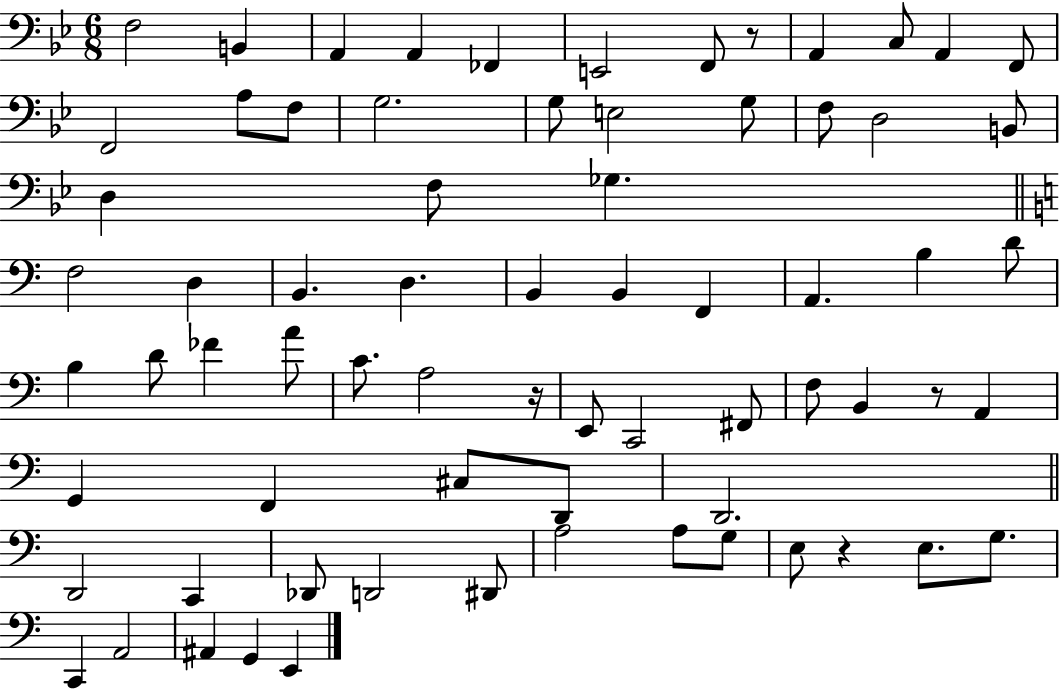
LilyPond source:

{
  \clef bass
  \numericTimeSignature
  \time 6/8
  \key bes \major
  f2 b,4 | a,4 a,4 fes,4 | e,2 f,8 r8 | a,4 c8 a,4 f,8 | \break f,2 a8 f8 | g2. | g8 e2 g8 | f8 d2 b,8 | \break d4 f8 ges4. | \bar "||" \break \key a \minor f2 d4 | b,4. d4. | b,4 b,4 f,4 | a,4. b4 d'8 | \break b4 d'8 fes'4 a'8 | c'8. a2 r16 | e,8 c,2 fis,8 | f8 b,4 r8 a,4 | \break g,4 f,4 cis8 d,8 | d,2. | \bar "||" \break \key c \major d,2 c,4 | des,8 d,2 dis,8 | a2 a8 g8 | e8 r4 e8. g8. | \break c,4 a,2 | ais,4 g,4 e,4 | \bar "|."
}